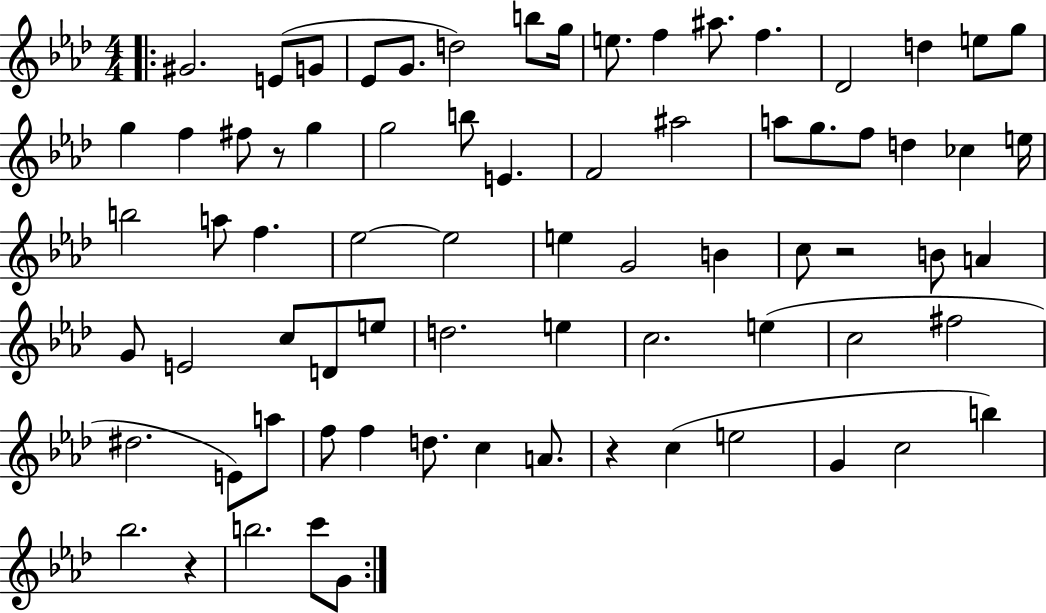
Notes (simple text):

G#4/h. E4/e G4/e Eb4/e G4/e. D5/h B5/e G5/s E5/e. F5/q A#5/e. F5/q. Db4/h D5/q E5/e G5/e G5/q F5/q F#5/e R/e G5/q G5/h B5/e E4/q. F4/h A#5/h A5/e G5/e. F5/e D5/q Cb5/q E5/s B5/h A5/e F5/q. Eb5/h Eb5/h E5/q G4/h B4/q C5/e R/h B4/e A4/q G4/e E4/h C5/e D4/e E5/e D5/h. E5/q C5/h. E5/q C5/h F#5/h D#5/h. E4/e A5/e F5/e F5/q D5/e. C5/q A4/e. R/q C5/q E5/h G4/q C5/h B5/q Bb5/h. R/q B5/h. C6/e G4/e